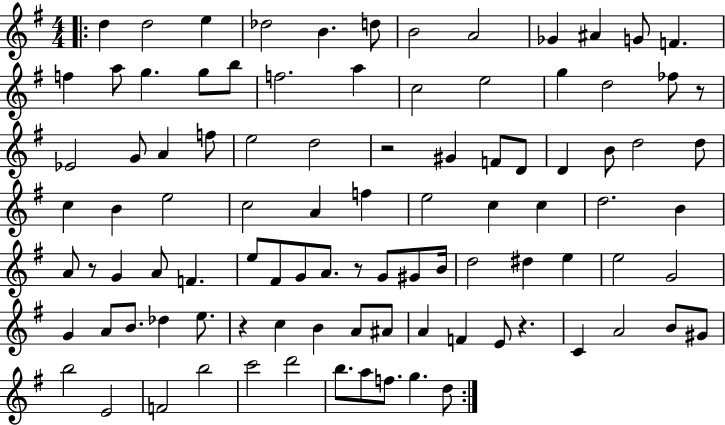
{
  \clef treble
  \numericTimeSignature
  \time 4/4
  \key g \major
  \repeat volta 2 { \bar ".|:" d''4 d''2 e''4 | des''2 b'4. d''8 | b'2 a'2 | ges'4 ais'4 g'8 f'4. | \break f''4 a''8 g''4. g''8 b''8 | f''2. a''4 | c''2 e''2 | g''4 d''2 fes''8 r8 | \break ees'2 g'8 a'4 f''8 | e''2 d''2 | r2 gis'4 f'8 d'8 | d'4 b'8 d''2 d''8 | \break c''4 b'4 e''2 | c''2 a'4 f''4 | e''2 c''4 c''4 | d''2. b'4 | \break a'8 r8 g'4 a'8 f'4. | e''8 fis'8 g'8 a'8. r8 g'8 gis'8 b'16 | d''2 dis''4 e''4 | e''2 g'2 | \break g'4 a'8 b'8. des''4 e''8. | r4 c''4 b'4 a'8 ais'8 | a'4 f'4 e'8 r4. | c'4 a'2 b'8 gis'8 | \break b''2 e'2 | f'2 b''2 | c'''2 d'''2 | b''8. a''8 f''8. g''4. d''8 | \break }
}